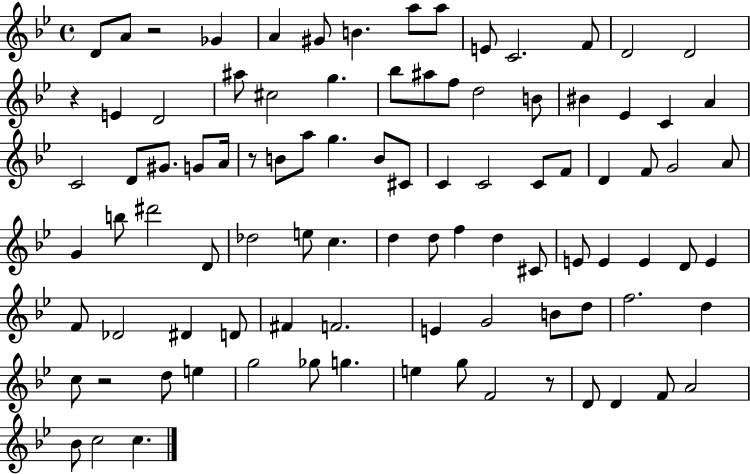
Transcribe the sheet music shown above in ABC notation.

X:1
T:
M:C
L:1/8
K:Bb
D A z4 _G2 | A2 ^G =B3 a a | =E C6 F | D4 D4 |
z2 =E2 D4 | ^a ^c4 g3 | b ^a f d4 =B | ^B2 E2 C2 A2 |
C4 D ^G3/2 =G A/2 | z =B a g3 =B ^C | C2 C4 C F | D2 F G4 A |
G2 =b ^d'4 =D | _d4 =e c3 | d2 d f2 d2 ^C | =E =E2 =E2 D =E2 |
F _D4 ^D2 =D | ^F2 =F6 | =E2 G4 =B d | f6 d2 |
c z4 d =e2 | g4 _g =g3 | =e2 g F4 z | D D2 F A4 |
B c4 c3 |]